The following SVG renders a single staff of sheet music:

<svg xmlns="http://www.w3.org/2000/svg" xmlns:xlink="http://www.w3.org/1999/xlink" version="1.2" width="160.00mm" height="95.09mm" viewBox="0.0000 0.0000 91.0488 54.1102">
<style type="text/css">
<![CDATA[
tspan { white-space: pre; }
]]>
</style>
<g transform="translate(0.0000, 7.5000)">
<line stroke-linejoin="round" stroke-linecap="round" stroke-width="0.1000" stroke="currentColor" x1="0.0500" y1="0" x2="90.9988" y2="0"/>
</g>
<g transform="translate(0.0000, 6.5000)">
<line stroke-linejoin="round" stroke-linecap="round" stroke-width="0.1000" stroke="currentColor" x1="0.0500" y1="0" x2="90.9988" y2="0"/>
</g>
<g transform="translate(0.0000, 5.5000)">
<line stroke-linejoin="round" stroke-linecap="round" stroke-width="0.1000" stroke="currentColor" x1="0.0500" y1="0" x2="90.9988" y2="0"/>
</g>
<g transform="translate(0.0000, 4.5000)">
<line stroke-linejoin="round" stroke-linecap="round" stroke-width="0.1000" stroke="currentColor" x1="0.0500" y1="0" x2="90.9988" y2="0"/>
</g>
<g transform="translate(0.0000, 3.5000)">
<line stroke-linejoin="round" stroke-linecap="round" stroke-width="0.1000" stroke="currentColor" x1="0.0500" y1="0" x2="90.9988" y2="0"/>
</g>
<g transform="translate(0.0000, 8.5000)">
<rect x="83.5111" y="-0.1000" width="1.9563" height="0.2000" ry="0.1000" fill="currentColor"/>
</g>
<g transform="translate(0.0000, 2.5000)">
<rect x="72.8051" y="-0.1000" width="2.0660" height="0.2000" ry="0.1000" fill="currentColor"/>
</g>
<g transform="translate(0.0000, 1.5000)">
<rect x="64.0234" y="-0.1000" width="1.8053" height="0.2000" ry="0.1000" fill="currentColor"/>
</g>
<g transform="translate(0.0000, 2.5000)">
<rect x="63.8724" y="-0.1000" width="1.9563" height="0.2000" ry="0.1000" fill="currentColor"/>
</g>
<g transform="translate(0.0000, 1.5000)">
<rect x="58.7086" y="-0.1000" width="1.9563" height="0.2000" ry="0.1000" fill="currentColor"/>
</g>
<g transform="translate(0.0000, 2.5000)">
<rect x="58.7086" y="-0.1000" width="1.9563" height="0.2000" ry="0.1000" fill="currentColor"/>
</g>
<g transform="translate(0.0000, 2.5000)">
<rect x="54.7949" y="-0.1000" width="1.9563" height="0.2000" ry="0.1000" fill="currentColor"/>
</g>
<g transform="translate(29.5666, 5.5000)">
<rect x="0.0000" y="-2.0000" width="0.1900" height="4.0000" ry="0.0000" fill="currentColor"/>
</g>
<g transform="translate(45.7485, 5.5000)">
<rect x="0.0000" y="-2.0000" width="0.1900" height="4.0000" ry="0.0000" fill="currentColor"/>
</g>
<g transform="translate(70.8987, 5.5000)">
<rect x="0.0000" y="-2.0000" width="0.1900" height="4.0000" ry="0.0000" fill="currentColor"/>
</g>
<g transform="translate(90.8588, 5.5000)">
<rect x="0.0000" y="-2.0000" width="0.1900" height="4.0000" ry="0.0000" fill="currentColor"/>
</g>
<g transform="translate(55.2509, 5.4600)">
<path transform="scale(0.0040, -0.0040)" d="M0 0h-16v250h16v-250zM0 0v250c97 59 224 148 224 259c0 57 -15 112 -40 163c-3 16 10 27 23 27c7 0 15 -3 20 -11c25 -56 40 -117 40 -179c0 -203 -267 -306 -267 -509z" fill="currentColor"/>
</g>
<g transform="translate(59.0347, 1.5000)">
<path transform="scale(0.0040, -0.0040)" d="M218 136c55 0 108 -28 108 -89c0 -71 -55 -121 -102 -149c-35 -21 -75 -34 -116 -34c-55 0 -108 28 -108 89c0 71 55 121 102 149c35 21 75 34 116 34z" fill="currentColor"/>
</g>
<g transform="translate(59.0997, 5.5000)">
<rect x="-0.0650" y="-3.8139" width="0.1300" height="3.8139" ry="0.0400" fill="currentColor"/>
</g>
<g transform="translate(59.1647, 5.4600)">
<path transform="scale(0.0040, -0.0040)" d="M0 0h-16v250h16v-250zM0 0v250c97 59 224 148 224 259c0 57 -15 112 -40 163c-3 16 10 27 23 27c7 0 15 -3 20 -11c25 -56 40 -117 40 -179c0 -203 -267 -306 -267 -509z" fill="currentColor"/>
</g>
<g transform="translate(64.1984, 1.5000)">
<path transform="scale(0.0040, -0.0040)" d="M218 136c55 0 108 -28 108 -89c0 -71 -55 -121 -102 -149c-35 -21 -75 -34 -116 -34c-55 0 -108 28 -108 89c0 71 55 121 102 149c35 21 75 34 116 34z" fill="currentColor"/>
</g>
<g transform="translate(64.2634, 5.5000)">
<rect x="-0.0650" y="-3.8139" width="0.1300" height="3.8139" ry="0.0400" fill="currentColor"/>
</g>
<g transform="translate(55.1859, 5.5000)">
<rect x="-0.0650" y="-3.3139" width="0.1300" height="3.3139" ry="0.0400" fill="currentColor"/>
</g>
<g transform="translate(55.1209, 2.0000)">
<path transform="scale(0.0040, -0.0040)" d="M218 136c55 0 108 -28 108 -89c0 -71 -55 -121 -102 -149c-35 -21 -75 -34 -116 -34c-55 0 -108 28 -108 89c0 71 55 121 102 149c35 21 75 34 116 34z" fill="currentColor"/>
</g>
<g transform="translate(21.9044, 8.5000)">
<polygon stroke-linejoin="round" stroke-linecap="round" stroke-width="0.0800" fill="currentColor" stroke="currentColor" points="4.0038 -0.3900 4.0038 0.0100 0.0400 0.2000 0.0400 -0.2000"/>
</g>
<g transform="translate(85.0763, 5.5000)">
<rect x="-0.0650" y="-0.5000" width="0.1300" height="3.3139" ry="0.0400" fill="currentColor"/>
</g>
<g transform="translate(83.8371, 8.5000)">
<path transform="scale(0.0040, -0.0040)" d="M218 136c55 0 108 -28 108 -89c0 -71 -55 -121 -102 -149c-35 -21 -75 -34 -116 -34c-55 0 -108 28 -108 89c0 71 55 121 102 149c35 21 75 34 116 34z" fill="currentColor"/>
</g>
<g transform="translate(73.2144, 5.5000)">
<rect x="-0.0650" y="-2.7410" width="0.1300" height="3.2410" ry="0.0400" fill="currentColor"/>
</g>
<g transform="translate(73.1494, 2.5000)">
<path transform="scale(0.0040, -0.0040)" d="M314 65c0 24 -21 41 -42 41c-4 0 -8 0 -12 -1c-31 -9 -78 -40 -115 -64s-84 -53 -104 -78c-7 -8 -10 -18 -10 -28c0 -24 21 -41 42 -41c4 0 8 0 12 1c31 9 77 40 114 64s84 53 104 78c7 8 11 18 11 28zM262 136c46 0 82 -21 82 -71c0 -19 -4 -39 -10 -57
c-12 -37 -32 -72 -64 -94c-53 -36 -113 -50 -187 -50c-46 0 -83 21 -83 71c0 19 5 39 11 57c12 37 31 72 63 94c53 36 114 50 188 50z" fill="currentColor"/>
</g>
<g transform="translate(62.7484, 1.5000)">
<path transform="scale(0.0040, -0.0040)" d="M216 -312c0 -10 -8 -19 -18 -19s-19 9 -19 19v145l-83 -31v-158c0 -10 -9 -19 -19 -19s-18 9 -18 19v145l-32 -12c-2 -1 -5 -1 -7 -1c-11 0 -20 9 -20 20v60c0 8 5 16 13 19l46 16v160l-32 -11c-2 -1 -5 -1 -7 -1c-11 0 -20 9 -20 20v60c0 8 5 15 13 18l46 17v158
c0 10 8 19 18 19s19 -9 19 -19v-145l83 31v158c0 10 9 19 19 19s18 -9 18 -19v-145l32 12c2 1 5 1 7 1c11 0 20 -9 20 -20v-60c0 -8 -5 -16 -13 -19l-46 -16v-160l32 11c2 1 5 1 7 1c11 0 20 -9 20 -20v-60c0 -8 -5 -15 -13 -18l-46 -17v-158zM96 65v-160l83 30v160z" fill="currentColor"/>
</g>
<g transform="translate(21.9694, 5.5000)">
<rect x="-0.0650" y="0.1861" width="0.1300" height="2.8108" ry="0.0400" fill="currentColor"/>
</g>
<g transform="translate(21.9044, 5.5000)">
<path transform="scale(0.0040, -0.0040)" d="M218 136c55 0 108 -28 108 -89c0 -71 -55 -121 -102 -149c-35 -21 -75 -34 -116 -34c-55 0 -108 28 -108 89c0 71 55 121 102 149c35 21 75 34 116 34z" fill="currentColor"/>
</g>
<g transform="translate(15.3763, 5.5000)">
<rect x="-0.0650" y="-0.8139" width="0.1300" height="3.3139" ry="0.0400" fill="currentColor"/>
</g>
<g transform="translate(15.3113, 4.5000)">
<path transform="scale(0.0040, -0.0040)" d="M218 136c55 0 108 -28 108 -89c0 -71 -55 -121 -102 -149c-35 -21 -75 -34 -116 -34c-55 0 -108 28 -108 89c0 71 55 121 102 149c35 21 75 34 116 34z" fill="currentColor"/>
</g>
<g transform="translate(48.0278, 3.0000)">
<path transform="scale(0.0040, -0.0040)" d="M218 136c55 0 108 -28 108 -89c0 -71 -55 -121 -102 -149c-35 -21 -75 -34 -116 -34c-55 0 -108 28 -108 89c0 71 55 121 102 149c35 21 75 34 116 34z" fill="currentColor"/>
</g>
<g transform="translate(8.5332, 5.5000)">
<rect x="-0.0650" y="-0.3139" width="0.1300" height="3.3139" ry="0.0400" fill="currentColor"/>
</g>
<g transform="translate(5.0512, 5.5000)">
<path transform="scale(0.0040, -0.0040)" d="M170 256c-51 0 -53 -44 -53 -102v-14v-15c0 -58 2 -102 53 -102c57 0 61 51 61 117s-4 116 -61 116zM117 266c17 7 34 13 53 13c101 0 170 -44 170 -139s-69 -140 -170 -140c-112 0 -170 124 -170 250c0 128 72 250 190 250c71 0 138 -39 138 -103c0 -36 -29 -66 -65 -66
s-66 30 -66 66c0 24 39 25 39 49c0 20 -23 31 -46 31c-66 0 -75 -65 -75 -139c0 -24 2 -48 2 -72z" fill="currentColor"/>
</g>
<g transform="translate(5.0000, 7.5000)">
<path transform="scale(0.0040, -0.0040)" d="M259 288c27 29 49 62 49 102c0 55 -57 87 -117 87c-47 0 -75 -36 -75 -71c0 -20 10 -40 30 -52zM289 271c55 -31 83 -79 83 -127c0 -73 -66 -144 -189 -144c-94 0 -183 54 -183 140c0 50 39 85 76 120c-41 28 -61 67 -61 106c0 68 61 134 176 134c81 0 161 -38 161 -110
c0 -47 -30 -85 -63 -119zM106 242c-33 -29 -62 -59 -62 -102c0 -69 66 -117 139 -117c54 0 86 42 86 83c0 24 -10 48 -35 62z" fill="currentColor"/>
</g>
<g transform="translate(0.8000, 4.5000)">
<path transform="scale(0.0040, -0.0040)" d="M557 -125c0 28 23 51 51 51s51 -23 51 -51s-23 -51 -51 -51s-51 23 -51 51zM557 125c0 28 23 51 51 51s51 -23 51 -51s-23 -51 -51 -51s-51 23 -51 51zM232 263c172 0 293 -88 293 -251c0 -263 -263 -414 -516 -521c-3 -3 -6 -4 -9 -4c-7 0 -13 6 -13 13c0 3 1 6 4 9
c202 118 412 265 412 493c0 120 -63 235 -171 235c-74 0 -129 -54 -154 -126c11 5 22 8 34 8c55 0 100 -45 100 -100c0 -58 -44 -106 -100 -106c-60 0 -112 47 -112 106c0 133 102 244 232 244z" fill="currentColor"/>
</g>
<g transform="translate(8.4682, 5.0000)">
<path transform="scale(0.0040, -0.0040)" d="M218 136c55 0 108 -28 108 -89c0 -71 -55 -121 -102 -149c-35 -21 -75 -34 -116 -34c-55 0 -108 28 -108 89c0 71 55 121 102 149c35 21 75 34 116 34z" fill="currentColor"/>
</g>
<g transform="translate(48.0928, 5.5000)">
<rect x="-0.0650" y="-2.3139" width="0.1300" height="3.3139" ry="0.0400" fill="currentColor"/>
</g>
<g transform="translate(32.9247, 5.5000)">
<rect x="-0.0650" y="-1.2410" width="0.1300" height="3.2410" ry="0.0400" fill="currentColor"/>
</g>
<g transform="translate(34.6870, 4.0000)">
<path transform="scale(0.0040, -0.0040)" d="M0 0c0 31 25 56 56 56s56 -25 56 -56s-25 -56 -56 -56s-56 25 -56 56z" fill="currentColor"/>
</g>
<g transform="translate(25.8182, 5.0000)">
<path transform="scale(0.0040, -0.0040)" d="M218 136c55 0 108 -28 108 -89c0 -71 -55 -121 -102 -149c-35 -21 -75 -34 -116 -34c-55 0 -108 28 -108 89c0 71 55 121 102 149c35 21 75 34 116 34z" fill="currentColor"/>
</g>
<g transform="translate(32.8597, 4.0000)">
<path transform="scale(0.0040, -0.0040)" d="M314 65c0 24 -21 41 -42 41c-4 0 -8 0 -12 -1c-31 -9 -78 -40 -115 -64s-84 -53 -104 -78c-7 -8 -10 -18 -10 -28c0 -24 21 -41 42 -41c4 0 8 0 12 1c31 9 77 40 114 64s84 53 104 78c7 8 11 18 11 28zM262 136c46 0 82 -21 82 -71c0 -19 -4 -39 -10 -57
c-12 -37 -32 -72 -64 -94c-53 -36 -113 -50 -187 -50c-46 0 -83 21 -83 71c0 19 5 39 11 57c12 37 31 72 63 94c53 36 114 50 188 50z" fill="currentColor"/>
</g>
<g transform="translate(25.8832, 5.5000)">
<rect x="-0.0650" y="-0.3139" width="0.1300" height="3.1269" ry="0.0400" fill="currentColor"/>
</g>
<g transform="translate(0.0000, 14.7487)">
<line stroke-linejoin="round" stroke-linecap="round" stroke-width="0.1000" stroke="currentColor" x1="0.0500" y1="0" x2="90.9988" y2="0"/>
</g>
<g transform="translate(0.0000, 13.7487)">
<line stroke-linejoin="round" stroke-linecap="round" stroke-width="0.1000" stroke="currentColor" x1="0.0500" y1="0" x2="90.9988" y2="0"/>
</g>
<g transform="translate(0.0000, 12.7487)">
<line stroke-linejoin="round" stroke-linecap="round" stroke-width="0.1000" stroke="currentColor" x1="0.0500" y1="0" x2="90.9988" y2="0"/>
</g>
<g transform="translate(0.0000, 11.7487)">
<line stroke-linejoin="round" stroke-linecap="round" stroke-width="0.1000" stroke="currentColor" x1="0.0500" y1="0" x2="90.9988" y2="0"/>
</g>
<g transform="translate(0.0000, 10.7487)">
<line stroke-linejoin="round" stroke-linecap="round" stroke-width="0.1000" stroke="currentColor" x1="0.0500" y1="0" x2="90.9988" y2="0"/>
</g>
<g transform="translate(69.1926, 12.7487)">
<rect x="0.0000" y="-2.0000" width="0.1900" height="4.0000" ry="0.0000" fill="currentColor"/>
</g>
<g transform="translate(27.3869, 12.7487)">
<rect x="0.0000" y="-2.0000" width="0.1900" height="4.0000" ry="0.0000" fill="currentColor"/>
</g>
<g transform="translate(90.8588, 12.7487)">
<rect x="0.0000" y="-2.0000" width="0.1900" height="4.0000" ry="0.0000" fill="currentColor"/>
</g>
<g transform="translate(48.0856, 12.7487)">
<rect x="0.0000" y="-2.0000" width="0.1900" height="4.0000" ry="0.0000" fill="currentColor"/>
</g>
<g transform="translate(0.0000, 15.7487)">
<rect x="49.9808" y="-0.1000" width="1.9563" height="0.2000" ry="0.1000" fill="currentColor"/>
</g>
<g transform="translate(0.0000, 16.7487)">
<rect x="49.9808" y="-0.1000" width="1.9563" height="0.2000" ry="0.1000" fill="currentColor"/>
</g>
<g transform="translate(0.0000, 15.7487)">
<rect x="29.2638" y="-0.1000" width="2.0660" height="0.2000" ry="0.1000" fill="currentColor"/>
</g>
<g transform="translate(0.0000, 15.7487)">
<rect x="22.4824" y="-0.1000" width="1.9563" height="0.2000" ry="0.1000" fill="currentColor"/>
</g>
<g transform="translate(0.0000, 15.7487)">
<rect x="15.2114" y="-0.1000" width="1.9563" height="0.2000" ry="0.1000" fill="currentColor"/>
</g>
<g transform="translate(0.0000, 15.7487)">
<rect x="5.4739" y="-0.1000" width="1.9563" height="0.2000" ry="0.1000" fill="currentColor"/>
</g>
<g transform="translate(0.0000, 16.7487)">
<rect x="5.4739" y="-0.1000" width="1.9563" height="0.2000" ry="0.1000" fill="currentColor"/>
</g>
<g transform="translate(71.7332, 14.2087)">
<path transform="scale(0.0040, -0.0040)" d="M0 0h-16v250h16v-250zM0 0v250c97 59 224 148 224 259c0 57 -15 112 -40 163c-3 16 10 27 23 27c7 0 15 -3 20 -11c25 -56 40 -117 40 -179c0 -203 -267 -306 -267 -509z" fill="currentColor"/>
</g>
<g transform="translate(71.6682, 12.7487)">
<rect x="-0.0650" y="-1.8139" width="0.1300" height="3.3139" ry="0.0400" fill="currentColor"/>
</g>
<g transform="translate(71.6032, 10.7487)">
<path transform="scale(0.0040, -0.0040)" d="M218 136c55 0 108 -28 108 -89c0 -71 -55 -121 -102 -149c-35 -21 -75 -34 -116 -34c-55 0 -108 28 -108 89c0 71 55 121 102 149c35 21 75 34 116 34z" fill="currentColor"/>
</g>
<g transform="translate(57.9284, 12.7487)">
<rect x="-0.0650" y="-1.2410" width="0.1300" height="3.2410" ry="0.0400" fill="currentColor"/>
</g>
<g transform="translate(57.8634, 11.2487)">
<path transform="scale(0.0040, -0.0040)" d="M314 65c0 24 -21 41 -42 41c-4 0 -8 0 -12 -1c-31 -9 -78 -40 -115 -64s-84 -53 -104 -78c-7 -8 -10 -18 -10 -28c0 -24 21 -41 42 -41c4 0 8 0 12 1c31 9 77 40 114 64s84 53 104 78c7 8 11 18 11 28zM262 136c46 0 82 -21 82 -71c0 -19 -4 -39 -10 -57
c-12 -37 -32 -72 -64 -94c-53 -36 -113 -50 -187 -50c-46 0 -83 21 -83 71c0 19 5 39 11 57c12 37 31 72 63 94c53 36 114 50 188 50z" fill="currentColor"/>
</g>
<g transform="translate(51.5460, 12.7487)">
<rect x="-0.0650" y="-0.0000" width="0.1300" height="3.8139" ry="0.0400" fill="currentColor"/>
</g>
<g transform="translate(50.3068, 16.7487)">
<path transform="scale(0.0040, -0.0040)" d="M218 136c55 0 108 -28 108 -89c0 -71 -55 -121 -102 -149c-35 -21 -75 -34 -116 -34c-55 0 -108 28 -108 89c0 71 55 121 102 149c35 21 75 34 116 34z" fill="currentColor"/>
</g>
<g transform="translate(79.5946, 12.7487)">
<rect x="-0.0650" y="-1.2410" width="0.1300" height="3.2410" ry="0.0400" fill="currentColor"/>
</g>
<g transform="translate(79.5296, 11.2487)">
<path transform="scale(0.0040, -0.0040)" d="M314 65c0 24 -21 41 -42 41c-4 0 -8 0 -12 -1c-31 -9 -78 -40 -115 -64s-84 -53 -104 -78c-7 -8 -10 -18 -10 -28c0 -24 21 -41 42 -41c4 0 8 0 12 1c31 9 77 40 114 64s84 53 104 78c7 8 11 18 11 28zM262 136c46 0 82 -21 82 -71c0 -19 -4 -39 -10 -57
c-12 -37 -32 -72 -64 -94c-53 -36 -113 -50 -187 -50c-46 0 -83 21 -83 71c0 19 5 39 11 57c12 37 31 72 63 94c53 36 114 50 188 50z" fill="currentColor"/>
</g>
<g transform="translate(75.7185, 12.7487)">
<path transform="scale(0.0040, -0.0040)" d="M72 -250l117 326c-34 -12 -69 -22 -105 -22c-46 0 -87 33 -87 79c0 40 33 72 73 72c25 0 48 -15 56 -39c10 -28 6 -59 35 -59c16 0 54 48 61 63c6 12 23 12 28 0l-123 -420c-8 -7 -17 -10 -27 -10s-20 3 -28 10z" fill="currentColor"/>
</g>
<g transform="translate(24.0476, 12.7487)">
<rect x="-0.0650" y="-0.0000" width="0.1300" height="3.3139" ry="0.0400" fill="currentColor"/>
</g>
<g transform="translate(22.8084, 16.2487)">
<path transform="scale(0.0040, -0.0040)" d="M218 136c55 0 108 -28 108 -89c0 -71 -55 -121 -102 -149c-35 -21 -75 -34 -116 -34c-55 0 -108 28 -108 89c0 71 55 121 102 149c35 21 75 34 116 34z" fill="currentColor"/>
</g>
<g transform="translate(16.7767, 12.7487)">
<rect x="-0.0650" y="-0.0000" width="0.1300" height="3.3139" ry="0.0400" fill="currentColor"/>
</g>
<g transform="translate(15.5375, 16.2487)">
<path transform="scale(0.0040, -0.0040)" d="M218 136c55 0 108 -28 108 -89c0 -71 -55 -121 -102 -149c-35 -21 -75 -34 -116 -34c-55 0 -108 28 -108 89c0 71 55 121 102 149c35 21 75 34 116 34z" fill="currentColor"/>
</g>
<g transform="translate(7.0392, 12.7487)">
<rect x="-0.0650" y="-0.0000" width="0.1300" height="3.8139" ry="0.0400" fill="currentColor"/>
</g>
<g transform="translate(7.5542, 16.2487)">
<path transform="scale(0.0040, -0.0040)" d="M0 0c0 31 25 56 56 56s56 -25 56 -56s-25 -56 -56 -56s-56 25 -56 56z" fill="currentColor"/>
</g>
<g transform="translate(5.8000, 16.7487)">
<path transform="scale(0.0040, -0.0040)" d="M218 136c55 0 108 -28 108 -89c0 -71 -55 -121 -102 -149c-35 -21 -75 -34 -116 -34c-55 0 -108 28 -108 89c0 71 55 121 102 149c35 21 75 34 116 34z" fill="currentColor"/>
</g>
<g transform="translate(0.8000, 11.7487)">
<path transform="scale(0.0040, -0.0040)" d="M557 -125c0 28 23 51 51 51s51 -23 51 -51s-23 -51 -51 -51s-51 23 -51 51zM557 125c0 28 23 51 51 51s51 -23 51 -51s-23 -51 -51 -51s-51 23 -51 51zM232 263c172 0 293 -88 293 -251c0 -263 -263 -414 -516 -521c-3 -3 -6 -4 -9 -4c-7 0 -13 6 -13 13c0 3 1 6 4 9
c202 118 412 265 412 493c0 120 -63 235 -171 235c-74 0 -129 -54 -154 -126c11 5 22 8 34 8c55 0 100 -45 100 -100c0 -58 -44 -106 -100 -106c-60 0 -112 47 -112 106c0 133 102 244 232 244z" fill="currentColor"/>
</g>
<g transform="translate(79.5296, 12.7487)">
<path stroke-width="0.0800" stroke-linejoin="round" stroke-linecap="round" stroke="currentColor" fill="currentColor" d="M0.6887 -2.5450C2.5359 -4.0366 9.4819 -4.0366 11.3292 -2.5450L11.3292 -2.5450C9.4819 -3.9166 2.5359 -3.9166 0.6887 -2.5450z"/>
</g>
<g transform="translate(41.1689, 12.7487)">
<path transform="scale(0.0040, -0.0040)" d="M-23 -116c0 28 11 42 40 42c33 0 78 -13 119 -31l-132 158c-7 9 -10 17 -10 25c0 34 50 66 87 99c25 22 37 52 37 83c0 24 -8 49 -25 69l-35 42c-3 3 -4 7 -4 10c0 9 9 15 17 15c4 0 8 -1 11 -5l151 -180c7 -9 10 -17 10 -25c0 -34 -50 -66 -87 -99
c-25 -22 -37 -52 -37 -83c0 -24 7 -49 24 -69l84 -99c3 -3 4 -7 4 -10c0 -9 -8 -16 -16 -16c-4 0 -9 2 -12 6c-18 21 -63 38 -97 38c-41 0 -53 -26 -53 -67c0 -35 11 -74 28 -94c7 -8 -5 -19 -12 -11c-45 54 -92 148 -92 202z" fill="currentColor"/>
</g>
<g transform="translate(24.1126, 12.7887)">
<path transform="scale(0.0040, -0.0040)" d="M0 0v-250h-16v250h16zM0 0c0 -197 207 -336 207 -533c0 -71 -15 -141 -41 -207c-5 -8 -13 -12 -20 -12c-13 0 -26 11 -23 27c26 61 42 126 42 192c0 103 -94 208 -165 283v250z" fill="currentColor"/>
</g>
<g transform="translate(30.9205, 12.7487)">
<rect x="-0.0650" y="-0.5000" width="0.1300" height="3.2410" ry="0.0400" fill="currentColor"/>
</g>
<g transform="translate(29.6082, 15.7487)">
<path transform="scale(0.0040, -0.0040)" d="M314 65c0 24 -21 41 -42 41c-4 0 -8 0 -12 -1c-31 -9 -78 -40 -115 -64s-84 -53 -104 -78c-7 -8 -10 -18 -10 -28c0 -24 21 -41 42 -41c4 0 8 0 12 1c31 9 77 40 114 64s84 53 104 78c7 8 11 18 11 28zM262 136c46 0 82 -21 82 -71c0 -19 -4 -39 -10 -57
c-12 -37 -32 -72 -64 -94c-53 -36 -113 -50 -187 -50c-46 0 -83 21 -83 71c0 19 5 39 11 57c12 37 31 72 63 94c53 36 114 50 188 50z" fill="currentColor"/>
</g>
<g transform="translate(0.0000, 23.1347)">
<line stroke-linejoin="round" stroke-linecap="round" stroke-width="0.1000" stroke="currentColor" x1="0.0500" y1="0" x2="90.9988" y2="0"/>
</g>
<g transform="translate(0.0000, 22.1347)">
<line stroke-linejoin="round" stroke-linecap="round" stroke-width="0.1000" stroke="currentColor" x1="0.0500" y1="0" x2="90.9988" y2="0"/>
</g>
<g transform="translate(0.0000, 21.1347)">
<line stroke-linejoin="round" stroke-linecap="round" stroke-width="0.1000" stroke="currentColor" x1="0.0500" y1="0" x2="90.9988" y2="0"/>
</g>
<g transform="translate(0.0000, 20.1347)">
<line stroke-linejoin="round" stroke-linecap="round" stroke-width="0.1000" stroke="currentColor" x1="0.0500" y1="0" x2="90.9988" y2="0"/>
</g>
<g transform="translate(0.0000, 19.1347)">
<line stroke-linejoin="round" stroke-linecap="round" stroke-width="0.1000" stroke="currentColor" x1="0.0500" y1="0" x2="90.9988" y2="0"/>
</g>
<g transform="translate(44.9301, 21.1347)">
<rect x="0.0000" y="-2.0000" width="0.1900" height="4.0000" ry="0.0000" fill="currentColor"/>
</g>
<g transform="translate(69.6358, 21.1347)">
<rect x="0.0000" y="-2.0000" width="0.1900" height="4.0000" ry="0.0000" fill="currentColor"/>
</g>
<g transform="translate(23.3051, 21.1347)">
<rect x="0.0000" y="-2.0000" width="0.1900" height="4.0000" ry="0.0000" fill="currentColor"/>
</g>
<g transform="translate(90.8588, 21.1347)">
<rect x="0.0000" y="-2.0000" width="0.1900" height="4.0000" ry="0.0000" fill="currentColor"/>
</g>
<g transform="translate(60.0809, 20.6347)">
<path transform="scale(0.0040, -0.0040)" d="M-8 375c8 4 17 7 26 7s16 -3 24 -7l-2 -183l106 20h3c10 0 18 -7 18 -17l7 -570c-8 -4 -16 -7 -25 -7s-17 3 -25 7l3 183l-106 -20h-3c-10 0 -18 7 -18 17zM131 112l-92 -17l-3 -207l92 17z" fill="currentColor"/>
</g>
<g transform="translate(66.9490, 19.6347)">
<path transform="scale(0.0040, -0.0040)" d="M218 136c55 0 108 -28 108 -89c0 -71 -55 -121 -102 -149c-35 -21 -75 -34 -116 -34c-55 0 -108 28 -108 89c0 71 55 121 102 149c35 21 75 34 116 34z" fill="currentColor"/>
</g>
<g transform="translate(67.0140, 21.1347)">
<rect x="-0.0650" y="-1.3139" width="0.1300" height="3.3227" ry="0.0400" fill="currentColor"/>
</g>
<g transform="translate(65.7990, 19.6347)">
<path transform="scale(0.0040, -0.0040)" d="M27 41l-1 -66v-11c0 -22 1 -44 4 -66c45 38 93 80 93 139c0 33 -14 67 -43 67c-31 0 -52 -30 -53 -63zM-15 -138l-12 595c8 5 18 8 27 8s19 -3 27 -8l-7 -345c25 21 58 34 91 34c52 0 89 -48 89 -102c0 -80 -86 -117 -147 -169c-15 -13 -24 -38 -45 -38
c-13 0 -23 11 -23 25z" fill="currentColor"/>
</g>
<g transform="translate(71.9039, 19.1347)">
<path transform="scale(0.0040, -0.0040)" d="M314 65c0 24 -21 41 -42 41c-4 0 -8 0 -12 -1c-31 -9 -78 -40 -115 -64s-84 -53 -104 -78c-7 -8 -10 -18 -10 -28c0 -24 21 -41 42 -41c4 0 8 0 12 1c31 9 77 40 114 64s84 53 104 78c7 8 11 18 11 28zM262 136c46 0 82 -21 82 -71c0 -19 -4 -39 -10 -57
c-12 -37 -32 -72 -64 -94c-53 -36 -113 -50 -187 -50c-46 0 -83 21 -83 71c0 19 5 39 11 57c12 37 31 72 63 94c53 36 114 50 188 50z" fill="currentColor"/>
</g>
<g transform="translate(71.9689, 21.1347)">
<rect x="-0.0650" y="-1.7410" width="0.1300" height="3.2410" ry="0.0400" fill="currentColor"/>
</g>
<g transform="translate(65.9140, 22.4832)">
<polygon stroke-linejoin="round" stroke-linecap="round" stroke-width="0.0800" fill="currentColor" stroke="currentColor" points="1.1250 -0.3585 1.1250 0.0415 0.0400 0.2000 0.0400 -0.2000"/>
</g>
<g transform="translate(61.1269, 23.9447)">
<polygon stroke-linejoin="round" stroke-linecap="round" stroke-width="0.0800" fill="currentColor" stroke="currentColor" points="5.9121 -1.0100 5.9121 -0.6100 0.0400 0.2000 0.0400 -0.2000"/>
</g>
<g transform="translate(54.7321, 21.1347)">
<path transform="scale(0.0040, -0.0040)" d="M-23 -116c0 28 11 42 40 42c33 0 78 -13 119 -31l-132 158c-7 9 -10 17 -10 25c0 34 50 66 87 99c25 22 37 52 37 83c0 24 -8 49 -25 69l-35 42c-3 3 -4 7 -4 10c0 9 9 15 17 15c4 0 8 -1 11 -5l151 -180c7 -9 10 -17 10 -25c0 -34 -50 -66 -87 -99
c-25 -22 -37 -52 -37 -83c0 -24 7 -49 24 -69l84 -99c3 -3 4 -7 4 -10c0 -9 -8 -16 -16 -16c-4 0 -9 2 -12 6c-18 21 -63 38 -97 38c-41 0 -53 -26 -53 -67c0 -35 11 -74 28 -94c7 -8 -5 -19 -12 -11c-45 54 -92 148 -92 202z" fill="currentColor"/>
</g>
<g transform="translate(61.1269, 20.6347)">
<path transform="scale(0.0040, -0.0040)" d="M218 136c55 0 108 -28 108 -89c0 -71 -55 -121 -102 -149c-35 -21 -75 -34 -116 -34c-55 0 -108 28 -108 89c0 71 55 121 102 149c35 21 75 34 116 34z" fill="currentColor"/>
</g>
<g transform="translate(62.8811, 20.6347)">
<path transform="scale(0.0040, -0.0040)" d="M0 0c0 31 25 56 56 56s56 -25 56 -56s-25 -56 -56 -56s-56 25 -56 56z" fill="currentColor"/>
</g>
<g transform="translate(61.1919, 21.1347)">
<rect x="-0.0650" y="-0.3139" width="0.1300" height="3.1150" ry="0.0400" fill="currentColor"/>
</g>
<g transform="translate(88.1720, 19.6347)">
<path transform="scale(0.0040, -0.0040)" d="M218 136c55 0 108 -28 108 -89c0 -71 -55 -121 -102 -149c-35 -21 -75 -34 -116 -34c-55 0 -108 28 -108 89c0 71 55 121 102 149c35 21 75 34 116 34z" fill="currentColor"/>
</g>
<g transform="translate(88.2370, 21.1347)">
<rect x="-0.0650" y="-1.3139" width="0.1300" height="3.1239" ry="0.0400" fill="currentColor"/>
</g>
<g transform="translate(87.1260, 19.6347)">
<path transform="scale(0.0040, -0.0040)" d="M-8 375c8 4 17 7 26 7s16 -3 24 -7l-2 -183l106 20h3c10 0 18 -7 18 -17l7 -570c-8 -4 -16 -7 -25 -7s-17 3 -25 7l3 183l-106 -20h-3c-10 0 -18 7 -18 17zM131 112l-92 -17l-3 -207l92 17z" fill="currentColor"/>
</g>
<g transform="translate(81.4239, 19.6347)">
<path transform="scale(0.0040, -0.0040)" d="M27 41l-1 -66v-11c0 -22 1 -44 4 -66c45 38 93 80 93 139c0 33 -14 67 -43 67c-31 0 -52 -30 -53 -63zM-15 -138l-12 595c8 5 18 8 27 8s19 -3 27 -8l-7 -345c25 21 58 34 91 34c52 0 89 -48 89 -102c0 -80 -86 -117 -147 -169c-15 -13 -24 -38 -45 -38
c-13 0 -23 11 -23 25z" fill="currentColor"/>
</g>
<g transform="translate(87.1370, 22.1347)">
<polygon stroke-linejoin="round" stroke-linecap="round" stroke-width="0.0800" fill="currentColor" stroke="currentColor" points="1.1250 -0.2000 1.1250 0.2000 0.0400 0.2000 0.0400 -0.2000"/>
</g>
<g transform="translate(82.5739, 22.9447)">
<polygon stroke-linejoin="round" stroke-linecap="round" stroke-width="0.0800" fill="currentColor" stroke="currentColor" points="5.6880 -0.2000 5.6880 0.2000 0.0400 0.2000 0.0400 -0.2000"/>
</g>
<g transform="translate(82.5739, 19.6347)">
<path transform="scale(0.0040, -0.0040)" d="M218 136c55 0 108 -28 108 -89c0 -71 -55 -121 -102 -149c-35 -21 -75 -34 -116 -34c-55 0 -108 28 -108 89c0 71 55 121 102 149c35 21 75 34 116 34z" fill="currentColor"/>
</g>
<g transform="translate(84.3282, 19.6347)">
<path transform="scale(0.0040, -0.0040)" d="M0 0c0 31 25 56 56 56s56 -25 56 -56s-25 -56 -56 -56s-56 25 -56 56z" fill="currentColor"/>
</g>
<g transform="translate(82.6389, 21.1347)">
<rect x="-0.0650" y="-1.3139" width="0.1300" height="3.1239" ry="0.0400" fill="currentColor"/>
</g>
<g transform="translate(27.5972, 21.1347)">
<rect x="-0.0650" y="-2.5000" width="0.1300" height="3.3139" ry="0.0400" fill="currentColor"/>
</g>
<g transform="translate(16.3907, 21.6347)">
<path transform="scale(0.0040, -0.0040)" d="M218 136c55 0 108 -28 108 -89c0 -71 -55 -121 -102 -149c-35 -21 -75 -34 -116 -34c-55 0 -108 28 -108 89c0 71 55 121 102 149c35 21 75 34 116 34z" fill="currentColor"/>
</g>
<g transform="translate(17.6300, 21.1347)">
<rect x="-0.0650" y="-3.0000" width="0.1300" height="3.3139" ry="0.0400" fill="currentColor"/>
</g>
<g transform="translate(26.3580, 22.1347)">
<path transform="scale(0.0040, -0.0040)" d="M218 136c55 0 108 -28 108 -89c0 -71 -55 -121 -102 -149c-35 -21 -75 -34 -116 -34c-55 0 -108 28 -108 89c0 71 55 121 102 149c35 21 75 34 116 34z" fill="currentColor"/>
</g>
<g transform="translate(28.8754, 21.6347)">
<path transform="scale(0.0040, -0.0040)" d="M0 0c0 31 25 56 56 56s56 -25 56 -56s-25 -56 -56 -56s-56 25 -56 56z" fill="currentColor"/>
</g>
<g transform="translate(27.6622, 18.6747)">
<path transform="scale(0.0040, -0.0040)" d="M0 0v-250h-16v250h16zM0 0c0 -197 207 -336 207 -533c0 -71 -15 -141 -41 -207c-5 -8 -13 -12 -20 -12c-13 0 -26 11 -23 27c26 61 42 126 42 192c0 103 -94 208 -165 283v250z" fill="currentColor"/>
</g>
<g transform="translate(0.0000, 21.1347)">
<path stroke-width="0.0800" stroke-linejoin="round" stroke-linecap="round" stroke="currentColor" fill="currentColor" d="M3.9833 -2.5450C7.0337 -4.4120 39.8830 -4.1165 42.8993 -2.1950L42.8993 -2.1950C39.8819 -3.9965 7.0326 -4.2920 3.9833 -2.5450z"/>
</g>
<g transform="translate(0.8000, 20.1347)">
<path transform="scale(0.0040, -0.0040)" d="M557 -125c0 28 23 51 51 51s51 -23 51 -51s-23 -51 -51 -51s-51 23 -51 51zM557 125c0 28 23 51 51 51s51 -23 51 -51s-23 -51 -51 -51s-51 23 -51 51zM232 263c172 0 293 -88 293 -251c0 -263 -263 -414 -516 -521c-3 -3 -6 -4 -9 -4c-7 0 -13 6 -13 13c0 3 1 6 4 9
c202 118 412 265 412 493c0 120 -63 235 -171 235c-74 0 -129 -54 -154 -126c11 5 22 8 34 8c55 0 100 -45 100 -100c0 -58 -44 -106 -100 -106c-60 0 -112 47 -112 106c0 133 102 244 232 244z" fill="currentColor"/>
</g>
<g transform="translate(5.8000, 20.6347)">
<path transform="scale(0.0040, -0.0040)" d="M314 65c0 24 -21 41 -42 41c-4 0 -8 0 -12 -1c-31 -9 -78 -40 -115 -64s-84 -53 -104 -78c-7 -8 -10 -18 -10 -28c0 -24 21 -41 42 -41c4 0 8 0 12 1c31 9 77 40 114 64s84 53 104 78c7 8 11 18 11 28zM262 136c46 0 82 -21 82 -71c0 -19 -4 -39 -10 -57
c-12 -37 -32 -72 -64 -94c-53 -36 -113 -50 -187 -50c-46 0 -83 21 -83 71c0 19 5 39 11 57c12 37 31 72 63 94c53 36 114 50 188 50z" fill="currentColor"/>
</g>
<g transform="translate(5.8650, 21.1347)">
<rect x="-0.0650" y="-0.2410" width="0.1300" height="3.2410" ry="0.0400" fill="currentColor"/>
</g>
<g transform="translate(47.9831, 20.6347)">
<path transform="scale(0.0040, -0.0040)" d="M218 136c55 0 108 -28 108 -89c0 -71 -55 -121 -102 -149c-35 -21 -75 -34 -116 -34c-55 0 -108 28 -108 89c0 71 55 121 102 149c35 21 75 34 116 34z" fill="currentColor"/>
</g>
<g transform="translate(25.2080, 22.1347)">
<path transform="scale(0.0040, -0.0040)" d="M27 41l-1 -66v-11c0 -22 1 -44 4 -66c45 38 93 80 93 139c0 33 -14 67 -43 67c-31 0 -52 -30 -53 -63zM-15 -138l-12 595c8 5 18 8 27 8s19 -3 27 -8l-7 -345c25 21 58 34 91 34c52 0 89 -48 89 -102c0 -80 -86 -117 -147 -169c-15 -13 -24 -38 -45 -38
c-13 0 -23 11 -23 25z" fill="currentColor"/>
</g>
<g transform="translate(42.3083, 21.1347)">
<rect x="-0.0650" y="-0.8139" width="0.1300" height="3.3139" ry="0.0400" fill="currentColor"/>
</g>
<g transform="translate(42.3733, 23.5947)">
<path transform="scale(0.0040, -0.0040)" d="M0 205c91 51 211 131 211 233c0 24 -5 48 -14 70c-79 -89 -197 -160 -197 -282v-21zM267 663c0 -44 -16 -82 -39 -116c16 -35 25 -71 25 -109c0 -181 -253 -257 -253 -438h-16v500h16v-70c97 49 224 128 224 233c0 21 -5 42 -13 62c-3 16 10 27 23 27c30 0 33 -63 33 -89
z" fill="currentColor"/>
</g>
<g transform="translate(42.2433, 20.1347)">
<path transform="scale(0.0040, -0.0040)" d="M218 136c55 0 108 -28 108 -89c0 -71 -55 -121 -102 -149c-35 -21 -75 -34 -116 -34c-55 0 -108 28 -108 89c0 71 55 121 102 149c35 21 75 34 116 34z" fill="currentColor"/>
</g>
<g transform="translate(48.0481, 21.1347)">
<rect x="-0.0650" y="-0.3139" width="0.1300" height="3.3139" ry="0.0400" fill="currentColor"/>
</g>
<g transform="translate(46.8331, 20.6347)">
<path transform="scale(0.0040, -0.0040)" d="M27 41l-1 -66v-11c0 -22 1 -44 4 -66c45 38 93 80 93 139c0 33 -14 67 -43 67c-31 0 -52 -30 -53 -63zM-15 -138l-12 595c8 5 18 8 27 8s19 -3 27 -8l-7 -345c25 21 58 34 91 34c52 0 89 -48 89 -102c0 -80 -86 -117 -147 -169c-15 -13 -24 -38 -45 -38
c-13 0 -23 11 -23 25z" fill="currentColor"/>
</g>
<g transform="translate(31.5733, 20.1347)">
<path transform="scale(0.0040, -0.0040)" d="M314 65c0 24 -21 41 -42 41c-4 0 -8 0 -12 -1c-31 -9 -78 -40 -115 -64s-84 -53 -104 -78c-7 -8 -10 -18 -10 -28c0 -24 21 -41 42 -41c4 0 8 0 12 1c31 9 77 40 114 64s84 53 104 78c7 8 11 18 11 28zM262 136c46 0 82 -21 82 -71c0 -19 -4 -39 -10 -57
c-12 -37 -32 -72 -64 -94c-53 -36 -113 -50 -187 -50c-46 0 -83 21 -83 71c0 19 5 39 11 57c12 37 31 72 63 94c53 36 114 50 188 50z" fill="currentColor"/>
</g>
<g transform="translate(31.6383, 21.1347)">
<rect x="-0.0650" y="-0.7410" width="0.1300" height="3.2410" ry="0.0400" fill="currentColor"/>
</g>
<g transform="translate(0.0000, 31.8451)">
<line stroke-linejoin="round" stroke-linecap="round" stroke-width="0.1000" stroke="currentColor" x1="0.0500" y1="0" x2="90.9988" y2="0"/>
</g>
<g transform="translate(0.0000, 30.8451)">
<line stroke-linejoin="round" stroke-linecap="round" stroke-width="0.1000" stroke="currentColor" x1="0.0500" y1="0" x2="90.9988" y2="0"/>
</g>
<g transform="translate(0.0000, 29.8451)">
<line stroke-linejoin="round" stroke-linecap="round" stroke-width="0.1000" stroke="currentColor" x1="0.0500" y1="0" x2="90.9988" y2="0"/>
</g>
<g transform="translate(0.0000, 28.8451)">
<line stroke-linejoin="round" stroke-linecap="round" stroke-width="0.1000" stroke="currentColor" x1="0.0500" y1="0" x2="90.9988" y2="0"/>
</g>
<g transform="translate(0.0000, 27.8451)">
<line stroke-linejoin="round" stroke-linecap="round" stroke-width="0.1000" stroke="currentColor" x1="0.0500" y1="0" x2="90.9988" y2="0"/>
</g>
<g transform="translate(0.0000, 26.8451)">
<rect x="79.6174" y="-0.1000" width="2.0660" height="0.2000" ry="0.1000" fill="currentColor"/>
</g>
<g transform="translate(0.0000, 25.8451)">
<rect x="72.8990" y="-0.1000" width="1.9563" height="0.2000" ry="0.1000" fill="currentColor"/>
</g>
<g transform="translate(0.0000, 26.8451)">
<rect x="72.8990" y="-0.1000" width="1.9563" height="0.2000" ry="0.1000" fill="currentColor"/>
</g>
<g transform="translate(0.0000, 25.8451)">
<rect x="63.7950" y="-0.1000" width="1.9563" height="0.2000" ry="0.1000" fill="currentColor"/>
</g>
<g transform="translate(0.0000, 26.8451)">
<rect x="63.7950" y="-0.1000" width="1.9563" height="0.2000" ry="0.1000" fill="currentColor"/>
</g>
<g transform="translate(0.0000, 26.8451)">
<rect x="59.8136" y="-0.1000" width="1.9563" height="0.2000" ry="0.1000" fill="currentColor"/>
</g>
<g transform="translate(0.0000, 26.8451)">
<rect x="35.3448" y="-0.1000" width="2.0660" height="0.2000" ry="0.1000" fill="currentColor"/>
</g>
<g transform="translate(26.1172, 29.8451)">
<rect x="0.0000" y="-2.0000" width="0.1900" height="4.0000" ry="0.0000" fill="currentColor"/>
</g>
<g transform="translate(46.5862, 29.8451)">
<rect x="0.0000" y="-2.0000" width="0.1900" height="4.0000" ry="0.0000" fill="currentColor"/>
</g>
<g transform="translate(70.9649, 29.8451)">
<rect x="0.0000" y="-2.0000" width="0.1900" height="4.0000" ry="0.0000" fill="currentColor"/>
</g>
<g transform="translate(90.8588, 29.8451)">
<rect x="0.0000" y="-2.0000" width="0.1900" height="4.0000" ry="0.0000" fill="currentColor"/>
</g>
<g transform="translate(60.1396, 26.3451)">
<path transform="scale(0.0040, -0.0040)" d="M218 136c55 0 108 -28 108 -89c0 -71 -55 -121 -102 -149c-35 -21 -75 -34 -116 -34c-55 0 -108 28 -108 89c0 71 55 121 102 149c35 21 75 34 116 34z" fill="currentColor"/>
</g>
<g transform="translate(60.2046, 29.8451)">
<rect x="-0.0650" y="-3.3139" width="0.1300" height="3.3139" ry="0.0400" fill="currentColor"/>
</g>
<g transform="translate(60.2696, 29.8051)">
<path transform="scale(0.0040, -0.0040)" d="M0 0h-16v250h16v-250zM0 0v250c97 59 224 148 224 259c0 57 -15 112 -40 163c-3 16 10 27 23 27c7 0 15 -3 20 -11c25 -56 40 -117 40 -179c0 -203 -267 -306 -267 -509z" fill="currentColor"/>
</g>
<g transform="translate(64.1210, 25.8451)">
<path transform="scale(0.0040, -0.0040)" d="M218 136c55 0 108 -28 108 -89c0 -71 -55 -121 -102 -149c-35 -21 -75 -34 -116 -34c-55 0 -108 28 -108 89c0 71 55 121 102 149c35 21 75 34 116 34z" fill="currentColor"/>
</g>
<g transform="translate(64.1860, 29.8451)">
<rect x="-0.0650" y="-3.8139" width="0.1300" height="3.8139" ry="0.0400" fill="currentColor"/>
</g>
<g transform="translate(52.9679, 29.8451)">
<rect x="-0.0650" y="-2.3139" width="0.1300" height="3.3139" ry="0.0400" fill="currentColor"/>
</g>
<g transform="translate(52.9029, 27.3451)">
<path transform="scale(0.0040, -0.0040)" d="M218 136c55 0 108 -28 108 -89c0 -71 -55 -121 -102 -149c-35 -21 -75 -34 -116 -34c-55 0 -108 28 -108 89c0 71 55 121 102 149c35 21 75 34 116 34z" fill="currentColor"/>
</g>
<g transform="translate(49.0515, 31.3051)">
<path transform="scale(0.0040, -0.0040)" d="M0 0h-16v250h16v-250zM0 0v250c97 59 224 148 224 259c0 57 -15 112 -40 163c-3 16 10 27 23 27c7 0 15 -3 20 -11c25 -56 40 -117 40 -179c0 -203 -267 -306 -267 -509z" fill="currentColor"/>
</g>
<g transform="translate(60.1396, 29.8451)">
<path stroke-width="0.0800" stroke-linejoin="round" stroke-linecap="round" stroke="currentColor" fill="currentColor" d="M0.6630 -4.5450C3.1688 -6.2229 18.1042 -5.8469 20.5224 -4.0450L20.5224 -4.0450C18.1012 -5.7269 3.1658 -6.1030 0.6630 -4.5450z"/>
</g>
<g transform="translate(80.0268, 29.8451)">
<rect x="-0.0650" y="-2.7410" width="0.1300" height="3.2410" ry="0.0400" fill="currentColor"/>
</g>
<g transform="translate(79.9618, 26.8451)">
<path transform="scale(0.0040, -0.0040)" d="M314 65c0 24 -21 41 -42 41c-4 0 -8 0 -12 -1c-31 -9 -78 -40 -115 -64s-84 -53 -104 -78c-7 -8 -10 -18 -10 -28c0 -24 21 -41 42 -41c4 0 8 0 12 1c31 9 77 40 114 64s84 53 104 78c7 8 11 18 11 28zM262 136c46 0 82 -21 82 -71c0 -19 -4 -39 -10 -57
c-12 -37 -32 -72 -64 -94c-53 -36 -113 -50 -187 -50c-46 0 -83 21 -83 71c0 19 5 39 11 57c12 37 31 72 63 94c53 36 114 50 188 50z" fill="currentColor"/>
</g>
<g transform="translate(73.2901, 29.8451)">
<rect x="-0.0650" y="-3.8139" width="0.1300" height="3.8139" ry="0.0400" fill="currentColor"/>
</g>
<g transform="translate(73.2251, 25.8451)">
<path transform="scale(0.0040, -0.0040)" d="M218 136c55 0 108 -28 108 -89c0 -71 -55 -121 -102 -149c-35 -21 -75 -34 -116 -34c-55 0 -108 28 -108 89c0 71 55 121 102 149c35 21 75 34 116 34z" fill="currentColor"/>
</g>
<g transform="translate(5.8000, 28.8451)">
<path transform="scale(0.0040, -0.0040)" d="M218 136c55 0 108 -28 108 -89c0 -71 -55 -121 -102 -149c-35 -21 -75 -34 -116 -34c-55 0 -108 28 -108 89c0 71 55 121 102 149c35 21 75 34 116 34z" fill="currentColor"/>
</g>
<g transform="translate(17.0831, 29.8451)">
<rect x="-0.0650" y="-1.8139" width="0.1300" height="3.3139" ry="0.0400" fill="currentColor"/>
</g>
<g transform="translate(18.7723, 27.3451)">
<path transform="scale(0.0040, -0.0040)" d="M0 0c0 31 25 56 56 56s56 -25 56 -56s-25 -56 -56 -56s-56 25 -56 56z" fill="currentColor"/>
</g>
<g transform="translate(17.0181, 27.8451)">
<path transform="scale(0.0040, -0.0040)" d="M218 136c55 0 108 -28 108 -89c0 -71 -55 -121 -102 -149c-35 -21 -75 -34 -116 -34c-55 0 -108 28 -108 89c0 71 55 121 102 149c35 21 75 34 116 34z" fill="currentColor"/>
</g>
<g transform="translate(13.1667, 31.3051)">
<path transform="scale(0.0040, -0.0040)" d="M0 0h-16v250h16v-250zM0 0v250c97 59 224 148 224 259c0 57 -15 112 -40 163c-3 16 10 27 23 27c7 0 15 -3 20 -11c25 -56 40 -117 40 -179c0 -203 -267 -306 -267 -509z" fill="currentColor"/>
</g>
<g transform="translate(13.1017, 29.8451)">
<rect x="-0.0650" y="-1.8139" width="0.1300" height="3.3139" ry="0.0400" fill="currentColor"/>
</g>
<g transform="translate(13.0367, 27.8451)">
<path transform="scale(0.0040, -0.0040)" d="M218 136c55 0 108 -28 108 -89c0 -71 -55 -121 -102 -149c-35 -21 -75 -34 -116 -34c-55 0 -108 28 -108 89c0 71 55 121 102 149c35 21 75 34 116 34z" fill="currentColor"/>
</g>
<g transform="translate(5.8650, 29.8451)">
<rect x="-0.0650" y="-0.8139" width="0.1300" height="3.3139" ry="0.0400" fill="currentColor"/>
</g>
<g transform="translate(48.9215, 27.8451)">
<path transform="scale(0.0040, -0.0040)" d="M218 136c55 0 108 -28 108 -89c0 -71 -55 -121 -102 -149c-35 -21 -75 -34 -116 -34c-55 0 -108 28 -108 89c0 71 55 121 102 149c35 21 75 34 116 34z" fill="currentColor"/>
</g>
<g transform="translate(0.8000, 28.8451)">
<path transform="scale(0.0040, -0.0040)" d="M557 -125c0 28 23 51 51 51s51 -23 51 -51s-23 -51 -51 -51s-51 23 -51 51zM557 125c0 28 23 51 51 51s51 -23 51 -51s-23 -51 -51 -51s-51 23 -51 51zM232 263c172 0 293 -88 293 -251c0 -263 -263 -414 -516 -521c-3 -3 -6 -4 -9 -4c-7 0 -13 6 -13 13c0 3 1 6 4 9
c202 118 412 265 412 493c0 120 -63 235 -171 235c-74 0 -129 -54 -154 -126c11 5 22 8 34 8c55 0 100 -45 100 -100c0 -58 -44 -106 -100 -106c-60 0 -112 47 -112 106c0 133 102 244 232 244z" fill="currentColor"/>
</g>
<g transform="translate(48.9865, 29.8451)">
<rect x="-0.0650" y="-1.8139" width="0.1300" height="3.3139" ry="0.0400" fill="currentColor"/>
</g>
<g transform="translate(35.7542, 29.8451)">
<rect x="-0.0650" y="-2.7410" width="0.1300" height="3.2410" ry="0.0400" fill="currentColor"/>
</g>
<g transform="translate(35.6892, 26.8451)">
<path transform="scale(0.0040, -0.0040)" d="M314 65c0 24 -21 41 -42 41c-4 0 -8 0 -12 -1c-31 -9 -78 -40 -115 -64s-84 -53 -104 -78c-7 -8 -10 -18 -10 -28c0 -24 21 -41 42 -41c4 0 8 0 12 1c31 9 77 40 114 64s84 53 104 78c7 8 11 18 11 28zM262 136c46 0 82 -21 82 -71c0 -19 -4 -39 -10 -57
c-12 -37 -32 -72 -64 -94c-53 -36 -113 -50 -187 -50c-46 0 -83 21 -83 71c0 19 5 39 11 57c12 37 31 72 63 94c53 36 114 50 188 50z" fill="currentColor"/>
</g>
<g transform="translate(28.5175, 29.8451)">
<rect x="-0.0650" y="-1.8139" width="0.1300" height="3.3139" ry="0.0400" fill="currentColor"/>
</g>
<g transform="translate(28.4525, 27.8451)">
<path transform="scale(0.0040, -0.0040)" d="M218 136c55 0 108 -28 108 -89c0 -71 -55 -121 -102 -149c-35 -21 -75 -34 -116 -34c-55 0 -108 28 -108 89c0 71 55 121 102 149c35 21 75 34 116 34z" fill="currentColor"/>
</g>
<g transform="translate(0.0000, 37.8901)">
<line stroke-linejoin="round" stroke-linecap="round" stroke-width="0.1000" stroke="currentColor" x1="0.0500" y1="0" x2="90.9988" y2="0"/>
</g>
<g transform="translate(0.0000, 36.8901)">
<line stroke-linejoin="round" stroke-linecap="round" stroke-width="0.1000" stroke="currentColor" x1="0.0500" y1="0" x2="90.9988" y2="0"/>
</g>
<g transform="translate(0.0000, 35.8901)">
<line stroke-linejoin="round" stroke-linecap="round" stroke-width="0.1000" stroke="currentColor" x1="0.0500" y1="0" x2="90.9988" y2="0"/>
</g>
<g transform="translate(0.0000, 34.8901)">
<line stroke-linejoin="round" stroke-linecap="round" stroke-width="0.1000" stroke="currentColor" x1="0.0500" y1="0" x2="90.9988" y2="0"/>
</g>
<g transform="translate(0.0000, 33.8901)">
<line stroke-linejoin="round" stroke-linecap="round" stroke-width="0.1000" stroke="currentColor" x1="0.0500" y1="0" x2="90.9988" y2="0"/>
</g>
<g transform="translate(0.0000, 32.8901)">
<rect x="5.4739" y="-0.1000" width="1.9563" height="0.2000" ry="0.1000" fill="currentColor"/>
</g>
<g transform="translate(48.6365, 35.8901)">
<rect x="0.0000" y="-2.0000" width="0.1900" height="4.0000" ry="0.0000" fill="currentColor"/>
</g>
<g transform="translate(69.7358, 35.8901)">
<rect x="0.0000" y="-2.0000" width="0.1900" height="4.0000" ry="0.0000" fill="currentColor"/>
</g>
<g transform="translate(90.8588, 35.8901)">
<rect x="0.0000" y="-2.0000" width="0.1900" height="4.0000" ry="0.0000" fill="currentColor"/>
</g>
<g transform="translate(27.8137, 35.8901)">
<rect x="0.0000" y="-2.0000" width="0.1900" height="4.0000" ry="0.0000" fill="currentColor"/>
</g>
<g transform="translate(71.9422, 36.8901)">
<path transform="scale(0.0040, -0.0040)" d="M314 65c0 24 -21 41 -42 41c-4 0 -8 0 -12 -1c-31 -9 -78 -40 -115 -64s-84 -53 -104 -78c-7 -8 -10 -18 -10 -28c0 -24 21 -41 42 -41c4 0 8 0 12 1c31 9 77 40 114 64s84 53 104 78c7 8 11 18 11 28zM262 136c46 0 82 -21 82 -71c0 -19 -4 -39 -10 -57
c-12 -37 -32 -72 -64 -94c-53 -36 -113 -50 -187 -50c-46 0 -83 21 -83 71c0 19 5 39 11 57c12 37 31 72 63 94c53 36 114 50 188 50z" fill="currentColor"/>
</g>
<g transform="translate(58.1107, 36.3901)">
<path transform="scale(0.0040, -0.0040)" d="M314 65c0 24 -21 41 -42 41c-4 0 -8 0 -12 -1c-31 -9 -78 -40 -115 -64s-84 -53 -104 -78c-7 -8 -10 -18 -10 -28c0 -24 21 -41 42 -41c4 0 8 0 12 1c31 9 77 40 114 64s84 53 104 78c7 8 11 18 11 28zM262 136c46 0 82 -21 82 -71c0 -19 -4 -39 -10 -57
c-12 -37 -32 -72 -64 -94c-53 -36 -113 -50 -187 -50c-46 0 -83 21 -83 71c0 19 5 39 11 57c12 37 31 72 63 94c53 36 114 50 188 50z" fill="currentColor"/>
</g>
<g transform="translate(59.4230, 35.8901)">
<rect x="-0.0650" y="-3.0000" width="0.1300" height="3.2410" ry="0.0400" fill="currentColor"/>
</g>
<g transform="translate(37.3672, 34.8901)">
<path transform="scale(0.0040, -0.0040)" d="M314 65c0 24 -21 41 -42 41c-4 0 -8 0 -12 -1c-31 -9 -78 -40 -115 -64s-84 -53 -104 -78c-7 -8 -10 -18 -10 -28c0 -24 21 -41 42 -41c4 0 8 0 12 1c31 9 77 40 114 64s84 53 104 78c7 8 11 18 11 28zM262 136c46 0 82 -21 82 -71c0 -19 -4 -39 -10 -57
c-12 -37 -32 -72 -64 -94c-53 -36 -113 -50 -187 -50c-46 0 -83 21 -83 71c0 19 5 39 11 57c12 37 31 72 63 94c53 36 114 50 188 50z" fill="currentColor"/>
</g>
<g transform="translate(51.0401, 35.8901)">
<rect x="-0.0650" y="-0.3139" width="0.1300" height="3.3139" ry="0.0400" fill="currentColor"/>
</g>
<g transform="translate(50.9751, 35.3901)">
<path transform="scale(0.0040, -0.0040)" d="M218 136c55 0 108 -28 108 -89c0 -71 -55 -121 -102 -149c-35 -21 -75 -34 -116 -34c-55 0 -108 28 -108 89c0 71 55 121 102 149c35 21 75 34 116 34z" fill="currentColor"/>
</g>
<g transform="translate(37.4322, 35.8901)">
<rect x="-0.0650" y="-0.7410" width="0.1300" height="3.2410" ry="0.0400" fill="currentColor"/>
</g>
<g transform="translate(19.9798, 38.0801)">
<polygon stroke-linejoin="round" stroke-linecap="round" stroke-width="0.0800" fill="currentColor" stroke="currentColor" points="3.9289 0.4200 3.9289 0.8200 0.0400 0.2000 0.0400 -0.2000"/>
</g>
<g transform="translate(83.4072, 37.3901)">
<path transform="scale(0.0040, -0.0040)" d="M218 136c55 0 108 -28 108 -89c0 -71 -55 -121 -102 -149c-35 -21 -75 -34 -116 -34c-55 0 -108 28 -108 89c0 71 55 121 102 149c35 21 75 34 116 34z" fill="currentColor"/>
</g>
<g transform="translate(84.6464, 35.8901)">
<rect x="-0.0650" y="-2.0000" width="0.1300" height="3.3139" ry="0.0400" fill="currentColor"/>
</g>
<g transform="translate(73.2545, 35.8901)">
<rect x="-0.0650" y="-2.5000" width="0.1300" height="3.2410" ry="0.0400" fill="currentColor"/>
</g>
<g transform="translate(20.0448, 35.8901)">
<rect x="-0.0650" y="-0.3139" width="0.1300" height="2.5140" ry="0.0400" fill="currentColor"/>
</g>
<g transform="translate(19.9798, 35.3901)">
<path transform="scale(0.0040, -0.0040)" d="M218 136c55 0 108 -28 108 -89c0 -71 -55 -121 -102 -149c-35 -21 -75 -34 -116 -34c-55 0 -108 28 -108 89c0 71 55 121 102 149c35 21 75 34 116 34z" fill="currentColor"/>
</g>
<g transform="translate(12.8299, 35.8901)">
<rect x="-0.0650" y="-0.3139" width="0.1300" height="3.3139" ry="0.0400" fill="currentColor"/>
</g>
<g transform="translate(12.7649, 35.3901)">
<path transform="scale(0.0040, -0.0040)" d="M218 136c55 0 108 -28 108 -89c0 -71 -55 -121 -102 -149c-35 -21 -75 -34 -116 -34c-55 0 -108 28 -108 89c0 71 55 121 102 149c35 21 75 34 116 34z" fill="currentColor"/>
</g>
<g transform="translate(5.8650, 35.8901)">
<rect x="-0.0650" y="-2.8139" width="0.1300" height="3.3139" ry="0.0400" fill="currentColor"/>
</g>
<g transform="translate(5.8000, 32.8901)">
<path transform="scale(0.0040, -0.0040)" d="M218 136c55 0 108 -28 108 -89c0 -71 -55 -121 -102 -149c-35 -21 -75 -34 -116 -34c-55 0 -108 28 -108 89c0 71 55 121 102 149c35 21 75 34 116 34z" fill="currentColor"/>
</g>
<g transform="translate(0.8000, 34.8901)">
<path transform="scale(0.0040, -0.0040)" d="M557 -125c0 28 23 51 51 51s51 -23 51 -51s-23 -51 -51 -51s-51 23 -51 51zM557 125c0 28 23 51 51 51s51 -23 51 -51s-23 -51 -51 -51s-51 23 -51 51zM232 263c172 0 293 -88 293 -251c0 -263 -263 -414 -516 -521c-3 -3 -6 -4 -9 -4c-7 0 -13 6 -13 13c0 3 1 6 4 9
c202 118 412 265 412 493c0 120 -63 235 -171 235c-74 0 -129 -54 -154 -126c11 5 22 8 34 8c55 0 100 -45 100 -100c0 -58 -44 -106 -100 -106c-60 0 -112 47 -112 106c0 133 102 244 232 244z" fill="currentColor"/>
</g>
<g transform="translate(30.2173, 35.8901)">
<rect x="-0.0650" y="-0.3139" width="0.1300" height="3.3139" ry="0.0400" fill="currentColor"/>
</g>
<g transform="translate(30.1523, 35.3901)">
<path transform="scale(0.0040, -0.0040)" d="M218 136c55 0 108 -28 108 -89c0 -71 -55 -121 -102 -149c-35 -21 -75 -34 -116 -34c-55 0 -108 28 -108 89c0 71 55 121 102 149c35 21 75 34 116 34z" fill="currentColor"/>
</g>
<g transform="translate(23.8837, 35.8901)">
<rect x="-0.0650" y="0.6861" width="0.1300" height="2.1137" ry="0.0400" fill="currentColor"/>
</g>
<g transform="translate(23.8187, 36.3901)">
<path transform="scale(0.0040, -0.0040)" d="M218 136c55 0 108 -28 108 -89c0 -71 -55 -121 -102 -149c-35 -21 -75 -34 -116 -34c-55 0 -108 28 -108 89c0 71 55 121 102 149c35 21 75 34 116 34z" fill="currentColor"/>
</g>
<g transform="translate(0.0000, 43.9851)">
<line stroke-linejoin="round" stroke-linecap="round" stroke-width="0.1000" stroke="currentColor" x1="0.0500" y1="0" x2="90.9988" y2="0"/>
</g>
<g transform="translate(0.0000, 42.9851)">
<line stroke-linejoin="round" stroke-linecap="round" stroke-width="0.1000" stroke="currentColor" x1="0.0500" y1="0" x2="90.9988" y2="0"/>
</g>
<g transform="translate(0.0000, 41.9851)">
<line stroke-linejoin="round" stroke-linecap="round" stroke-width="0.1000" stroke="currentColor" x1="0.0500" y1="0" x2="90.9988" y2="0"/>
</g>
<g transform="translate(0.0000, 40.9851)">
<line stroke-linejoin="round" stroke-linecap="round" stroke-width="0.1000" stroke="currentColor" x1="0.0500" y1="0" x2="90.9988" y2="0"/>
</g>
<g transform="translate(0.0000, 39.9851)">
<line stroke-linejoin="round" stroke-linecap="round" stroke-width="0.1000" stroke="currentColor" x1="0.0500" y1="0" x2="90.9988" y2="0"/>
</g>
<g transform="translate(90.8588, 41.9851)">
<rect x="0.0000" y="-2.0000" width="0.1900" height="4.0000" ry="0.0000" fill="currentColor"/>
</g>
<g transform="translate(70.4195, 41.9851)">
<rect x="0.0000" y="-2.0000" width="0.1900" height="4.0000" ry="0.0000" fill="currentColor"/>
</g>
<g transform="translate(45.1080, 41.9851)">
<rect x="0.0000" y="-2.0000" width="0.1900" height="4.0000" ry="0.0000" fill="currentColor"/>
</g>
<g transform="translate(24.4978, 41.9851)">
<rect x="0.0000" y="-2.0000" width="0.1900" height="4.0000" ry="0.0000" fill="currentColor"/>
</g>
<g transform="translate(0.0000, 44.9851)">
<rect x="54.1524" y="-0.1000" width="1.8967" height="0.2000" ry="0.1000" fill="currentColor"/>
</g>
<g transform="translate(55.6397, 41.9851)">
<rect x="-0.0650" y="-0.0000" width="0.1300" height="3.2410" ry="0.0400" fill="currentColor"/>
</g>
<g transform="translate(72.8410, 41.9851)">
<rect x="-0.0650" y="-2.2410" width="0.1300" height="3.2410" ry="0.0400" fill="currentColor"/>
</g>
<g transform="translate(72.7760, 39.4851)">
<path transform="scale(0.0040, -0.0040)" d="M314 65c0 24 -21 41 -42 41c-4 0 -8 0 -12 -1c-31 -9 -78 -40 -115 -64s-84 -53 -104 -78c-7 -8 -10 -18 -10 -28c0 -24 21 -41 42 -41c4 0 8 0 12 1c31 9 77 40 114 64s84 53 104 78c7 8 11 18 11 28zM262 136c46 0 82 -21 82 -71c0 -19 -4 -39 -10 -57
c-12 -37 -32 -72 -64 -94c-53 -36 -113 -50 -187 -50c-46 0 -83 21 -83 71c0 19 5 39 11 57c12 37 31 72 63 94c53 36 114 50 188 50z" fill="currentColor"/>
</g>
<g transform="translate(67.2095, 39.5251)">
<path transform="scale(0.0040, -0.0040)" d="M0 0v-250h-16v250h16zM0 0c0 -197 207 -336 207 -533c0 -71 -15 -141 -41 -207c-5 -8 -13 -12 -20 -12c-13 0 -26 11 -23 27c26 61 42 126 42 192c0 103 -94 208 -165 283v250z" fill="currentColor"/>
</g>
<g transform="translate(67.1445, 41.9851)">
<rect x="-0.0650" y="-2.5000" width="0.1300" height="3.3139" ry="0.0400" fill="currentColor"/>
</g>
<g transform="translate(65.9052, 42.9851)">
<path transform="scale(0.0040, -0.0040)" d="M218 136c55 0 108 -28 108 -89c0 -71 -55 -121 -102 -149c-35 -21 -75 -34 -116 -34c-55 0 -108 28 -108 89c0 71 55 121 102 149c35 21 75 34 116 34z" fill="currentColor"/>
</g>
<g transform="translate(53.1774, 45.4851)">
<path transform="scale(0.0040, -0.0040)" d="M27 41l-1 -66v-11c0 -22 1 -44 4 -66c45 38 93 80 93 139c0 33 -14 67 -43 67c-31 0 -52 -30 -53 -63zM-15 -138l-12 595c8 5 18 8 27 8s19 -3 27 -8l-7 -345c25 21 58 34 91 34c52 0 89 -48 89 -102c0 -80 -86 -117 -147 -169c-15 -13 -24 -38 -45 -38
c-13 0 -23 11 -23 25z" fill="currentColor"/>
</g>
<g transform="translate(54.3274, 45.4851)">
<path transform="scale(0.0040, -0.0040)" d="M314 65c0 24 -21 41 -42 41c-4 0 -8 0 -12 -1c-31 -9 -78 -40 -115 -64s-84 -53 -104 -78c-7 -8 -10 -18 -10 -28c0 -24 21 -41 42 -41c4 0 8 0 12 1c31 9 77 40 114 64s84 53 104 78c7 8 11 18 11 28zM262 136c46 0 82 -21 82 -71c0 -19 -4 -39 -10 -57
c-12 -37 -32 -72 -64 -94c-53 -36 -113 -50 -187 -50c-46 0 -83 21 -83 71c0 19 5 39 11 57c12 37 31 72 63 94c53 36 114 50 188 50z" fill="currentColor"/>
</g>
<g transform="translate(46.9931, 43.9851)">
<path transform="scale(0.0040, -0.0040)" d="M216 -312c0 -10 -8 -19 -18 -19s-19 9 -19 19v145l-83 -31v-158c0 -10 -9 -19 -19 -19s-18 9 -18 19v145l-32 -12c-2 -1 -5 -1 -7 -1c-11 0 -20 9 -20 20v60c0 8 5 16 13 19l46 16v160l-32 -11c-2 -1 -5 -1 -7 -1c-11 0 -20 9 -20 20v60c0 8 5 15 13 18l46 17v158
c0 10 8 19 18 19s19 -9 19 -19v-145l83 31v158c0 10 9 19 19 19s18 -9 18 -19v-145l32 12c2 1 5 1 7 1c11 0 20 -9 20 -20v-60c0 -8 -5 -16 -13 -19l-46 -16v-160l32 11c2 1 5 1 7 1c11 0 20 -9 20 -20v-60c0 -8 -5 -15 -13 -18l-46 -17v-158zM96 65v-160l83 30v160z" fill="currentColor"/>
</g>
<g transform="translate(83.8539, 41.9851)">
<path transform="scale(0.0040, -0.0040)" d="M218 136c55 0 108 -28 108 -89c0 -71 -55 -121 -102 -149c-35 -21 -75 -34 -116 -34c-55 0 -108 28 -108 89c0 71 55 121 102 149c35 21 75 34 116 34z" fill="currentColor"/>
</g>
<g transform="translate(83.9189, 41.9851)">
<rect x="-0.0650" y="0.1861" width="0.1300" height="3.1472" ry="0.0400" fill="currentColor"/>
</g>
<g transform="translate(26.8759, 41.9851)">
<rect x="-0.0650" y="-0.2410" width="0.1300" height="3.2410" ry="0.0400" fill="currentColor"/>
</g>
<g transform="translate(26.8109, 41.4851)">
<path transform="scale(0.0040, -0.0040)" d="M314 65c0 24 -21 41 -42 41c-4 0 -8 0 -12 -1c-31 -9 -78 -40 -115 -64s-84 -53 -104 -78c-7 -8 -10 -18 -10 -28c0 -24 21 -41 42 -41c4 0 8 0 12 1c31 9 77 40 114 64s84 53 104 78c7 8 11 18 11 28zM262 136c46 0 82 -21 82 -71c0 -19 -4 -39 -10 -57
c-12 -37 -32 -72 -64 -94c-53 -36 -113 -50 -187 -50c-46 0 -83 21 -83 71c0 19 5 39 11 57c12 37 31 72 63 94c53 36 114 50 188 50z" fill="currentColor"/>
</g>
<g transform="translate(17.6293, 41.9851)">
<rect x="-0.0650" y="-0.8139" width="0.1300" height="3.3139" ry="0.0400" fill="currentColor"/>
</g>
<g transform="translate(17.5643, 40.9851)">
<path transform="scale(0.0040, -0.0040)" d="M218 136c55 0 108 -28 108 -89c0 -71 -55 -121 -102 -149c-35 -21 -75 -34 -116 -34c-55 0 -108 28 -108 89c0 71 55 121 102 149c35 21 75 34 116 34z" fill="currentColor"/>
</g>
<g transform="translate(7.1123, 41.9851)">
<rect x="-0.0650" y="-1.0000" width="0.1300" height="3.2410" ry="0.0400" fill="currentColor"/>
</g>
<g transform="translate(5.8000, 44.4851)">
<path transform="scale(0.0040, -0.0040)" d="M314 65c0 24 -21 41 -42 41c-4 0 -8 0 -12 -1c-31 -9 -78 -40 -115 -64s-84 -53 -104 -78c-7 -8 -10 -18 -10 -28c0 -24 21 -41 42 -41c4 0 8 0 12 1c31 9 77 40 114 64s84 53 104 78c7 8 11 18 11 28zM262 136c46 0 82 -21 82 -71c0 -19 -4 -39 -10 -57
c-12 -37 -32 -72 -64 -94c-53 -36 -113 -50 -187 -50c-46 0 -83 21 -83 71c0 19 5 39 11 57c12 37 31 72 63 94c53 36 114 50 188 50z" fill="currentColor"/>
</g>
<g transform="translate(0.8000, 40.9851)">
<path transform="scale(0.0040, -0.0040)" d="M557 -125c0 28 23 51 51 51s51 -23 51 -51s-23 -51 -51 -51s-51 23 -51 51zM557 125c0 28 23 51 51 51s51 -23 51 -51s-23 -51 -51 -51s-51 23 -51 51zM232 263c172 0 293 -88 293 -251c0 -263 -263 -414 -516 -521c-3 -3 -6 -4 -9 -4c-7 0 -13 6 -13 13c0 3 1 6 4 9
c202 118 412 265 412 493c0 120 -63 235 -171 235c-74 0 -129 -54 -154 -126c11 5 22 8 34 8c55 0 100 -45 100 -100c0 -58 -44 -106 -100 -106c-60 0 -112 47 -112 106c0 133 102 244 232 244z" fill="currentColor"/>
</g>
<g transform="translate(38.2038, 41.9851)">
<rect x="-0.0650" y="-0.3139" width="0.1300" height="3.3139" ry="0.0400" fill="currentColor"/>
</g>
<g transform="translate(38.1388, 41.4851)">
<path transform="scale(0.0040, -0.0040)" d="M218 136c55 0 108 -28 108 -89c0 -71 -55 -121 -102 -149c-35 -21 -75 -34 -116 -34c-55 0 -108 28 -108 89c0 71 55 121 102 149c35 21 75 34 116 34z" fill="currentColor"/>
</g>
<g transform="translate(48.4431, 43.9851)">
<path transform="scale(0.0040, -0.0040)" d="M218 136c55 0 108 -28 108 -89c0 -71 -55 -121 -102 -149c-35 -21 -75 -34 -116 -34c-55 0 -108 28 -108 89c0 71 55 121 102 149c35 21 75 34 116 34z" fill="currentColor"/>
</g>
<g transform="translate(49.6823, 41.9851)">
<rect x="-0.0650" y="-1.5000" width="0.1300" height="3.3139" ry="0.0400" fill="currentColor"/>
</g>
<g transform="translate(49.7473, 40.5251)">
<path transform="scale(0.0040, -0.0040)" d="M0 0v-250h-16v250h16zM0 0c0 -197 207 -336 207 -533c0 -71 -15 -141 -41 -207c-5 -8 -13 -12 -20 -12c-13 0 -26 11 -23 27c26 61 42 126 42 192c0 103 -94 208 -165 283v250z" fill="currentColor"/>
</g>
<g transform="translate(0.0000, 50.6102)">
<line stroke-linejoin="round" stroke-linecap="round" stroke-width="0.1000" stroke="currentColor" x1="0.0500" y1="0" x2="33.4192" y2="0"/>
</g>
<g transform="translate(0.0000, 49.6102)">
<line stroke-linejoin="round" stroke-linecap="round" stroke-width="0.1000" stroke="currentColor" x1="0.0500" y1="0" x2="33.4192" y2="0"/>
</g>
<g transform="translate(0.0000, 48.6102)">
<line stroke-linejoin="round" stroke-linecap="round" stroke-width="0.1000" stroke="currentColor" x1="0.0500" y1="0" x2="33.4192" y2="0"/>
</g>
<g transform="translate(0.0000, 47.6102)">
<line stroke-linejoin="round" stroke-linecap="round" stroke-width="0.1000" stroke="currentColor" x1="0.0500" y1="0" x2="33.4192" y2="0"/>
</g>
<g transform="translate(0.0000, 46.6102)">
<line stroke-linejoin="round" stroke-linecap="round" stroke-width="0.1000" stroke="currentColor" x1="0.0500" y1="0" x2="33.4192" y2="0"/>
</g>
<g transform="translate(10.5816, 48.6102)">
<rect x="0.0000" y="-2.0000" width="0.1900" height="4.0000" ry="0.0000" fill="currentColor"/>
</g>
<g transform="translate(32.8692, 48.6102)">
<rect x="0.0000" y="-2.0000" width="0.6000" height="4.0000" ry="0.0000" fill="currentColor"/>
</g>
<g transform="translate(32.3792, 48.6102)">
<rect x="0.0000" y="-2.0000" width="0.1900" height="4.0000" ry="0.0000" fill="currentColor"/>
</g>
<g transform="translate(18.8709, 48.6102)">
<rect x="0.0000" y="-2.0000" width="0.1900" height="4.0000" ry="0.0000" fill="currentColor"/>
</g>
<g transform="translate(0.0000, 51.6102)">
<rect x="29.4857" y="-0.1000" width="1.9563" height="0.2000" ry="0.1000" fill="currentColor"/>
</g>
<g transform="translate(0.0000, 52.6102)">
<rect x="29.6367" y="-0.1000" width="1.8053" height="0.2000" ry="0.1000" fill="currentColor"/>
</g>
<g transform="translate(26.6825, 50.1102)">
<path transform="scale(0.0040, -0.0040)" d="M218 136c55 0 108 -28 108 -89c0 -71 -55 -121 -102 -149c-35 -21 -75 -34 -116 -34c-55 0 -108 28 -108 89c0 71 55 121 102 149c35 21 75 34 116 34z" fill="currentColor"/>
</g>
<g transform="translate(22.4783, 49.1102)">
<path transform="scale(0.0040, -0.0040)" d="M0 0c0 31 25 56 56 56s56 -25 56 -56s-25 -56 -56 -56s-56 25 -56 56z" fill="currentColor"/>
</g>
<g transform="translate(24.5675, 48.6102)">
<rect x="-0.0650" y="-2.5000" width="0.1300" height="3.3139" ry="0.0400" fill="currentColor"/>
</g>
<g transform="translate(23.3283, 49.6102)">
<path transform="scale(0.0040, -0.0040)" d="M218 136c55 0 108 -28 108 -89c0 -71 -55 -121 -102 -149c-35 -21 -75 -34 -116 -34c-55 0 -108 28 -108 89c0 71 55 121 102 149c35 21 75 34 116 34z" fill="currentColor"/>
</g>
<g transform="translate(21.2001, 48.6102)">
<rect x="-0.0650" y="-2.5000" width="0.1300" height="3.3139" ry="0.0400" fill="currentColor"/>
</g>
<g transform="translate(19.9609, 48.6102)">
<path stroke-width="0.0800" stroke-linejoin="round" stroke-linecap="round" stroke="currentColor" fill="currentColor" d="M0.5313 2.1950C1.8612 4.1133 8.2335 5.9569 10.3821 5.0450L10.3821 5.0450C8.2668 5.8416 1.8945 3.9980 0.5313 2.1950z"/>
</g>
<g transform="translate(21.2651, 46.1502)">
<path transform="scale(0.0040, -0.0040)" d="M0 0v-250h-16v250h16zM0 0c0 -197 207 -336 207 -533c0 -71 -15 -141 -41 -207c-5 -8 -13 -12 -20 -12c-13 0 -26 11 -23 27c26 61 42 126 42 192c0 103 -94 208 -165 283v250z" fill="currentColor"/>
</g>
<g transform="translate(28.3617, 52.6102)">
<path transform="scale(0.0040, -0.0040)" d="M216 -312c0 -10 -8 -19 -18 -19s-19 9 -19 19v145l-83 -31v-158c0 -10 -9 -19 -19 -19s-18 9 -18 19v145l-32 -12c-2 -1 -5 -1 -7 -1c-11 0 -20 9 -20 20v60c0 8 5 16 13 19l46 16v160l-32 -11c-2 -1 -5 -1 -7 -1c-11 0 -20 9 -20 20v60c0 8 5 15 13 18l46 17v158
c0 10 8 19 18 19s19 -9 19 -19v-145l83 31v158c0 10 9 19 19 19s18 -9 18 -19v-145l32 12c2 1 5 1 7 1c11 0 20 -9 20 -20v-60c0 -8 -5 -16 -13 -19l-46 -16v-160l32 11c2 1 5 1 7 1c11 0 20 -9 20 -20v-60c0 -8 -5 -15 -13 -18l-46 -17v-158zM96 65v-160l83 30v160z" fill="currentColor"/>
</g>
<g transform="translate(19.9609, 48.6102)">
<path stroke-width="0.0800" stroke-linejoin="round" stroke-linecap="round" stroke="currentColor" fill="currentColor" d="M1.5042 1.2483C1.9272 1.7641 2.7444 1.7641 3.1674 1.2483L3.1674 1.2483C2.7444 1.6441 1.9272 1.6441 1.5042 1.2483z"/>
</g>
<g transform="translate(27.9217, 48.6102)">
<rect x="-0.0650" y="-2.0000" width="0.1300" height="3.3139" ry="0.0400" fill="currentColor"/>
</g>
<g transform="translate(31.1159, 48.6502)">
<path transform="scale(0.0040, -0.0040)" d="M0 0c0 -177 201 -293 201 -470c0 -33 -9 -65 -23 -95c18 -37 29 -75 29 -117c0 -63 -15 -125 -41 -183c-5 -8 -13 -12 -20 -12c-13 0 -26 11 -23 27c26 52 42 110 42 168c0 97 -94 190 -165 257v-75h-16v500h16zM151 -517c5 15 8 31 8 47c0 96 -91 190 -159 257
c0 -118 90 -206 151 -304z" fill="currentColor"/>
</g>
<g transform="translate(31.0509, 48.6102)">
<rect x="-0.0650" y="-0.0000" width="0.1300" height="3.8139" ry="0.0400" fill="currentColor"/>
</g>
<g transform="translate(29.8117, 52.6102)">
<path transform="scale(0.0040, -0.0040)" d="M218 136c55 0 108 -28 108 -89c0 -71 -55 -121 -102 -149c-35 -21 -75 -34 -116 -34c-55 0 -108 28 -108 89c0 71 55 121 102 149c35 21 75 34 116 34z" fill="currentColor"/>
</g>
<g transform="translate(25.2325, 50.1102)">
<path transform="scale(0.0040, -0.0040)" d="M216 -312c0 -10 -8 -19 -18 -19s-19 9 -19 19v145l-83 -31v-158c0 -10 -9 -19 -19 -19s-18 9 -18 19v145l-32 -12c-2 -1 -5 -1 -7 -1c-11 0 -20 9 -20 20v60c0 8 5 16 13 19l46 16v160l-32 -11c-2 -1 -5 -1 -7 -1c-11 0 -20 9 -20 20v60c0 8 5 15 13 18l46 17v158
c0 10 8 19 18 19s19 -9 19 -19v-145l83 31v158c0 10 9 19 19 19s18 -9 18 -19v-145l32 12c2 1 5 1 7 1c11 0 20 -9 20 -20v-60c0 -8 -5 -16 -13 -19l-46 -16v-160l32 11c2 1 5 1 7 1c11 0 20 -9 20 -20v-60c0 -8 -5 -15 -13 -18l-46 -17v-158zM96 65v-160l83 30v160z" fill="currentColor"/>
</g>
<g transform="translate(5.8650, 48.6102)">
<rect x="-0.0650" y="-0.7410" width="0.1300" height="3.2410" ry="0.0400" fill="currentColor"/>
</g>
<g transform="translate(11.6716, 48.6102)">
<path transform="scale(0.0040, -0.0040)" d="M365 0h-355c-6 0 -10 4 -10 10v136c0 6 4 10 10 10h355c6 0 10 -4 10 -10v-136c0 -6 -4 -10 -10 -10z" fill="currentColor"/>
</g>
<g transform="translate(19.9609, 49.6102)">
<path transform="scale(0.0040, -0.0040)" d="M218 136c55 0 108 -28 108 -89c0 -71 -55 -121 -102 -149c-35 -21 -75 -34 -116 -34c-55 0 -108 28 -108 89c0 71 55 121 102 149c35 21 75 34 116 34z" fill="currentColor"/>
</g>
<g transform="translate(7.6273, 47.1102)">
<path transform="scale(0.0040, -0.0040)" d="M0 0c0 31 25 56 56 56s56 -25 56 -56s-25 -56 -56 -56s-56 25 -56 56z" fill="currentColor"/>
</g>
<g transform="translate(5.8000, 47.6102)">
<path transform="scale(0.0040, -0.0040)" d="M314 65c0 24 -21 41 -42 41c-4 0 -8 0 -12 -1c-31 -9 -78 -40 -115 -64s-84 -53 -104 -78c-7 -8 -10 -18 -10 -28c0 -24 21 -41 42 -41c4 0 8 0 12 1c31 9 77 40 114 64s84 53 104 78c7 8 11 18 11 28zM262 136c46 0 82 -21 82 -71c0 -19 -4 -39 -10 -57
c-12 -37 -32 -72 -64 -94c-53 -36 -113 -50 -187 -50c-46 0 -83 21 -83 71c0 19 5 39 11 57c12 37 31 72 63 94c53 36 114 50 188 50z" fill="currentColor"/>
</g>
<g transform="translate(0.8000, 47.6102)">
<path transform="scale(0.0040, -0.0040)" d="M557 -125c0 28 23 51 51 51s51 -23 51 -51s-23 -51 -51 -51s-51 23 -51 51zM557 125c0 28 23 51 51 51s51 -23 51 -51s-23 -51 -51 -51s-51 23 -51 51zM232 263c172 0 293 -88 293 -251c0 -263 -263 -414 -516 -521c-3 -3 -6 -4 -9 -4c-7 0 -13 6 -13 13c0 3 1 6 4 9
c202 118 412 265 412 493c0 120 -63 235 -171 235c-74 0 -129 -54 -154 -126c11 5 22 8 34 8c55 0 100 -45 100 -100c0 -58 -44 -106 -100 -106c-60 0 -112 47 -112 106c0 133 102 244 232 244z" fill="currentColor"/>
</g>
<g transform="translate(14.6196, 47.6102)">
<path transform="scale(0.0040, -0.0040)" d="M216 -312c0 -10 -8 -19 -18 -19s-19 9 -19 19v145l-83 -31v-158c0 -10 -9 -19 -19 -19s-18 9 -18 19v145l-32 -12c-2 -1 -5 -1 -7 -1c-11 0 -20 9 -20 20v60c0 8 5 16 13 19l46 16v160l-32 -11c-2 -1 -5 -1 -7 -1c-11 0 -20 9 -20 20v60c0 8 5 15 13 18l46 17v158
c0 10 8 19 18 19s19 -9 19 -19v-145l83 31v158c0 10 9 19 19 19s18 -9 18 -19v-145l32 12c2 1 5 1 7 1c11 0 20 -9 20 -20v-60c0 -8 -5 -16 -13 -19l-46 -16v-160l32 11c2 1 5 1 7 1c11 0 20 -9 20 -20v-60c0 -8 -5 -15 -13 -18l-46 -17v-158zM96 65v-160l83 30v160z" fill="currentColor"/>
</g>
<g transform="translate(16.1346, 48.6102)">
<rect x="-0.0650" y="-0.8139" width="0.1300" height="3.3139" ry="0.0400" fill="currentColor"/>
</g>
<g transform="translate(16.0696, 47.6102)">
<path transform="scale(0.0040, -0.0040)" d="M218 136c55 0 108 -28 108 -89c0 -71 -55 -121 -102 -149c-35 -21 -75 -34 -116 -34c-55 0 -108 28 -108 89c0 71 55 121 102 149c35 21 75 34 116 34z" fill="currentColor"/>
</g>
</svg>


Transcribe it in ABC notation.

X:1
T:
M:6/8
L:1/8
K:C clef=bass
E,2 F,2 D, E, | G,6 | B,2 D E ^E2 | C4 E,,2 |
C,,3 D,,2 D,, | E,,4 z2 | C,,2 G,4 | A, z (G,4 |
E,4 C,2 | _B,,3/2 F,4 F,/2) | _E,2 z2 =E,3/2 _G,/2 | A,4 _G,3/2 =G,/2 |
F,2 A, A,3 | A,2 C4 | A, B,2 (D E2 | E2 C4) |
C2 E,2 E, C, | E,2 F,4 | E,2 C,4 | B,,4 A,,2 |
F,,4 F,2 | E,4 E,2 | ^G,, _D,,4 B,, | B,4 D,2 |
F,6 | z4 ^F,2 | (B,,3/2- B,,2 ^A,,2 ^C,,/2) |]